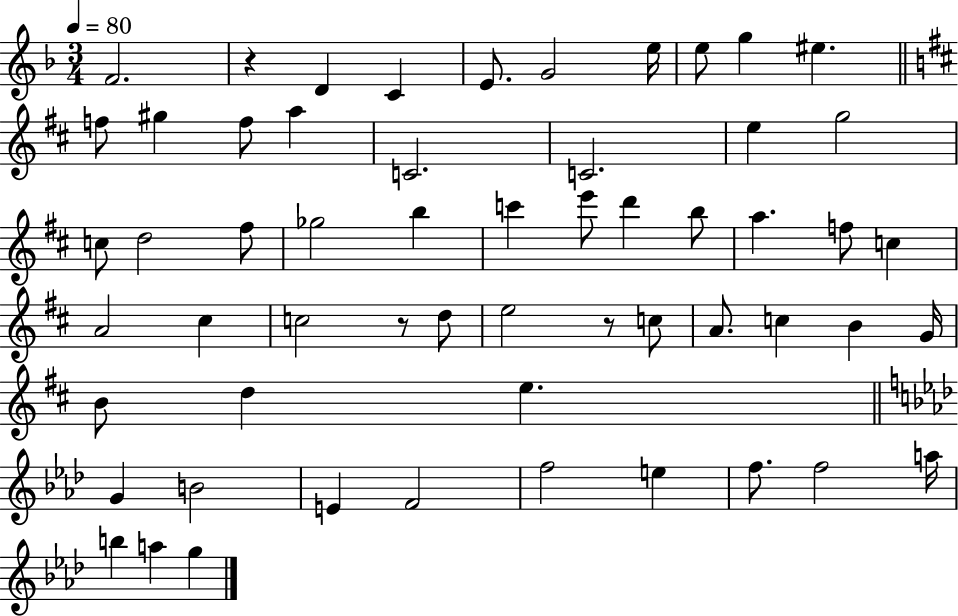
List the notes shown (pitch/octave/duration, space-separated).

F4/h. R/q D4/q C4/q E4/e. G4/h E5/s E5/e G5/q E#5/q. F5/e G#5/q F5/e A5/q C4/h. C4/h. E5/q G5/h C5/e D5/h F#5/e Gb5/h B5/q C6/q E6/e D6/q B5/e A5/q. F5/e C5/q A4/h C#5/q C5/h R/e D5/e E5/h R/e C5/e A4/e. C5/q B4/q G4/s B4/e D5/q E5/q. G4/q B4/h E4/q F4/h F5/h E5/q F5/e. F5/h A5/s B5/q A5/q G5/q